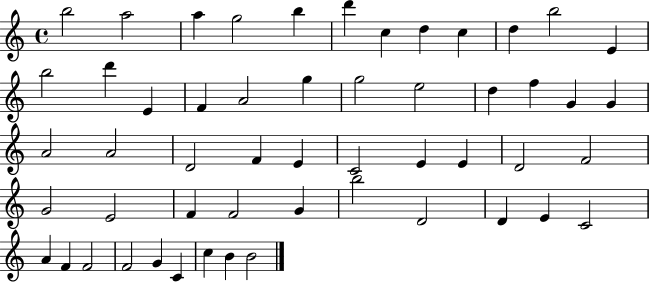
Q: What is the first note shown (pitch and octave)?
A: B5